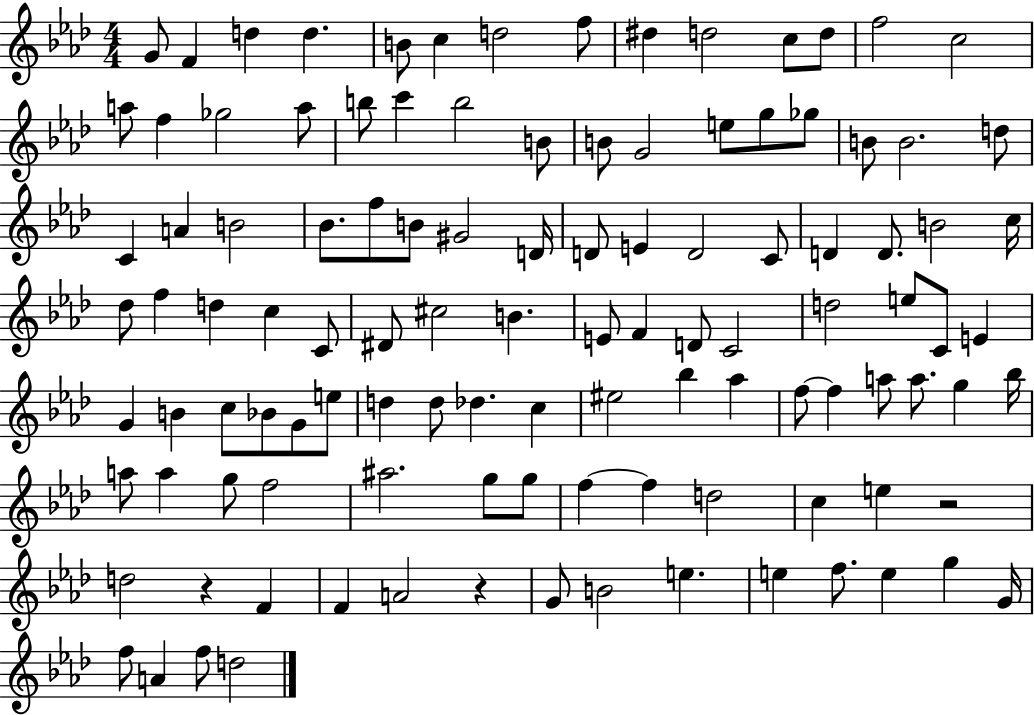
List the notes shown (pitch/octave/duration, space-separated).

G4/e F4/q D5/q D5/q. B4/e C5/q D5/h F5/e D#5/q D5/h C5/e D5/e F5/h C5/h A5/e F5/q Gb5/h A5/e B5/e C6/q B5/h B4/e B4/e G4/h E5/e G5/e Gb5/e B4/e B4/h. D5/e C4/q A4/q B4/h Bb4/e. F5/e B4/e G#4/h D4/s D4/e E4/q D4/h C4/e D4/q D4/e. B4/h C5/s Db5/e F5/q D5/q C5/q C4/e D#4/e C#5/h B4/q. E4/e F4/q D4/e C4/h D5/h E5/e C4/e E4/q G4/q B4/q C5/e Bb4/e G4/e E5/e D5/q D5/e Db5/q. C5/q E#5/h Bb5/q Ab5/q F5/e F5/q A5/e A5/e. G5/q Bb5/s A5/e A5/q G5/e F5/h A#5/h. G5/e G5/e F5/q F5/q D5/h C5/q E5/q R/h D5/h R/q F4/q F4/q A4/h R/q G4/e B4/h E5/q. E5/q F5/e. E5/q G5/q G4/s F5/e A4/q F5/e D5/h